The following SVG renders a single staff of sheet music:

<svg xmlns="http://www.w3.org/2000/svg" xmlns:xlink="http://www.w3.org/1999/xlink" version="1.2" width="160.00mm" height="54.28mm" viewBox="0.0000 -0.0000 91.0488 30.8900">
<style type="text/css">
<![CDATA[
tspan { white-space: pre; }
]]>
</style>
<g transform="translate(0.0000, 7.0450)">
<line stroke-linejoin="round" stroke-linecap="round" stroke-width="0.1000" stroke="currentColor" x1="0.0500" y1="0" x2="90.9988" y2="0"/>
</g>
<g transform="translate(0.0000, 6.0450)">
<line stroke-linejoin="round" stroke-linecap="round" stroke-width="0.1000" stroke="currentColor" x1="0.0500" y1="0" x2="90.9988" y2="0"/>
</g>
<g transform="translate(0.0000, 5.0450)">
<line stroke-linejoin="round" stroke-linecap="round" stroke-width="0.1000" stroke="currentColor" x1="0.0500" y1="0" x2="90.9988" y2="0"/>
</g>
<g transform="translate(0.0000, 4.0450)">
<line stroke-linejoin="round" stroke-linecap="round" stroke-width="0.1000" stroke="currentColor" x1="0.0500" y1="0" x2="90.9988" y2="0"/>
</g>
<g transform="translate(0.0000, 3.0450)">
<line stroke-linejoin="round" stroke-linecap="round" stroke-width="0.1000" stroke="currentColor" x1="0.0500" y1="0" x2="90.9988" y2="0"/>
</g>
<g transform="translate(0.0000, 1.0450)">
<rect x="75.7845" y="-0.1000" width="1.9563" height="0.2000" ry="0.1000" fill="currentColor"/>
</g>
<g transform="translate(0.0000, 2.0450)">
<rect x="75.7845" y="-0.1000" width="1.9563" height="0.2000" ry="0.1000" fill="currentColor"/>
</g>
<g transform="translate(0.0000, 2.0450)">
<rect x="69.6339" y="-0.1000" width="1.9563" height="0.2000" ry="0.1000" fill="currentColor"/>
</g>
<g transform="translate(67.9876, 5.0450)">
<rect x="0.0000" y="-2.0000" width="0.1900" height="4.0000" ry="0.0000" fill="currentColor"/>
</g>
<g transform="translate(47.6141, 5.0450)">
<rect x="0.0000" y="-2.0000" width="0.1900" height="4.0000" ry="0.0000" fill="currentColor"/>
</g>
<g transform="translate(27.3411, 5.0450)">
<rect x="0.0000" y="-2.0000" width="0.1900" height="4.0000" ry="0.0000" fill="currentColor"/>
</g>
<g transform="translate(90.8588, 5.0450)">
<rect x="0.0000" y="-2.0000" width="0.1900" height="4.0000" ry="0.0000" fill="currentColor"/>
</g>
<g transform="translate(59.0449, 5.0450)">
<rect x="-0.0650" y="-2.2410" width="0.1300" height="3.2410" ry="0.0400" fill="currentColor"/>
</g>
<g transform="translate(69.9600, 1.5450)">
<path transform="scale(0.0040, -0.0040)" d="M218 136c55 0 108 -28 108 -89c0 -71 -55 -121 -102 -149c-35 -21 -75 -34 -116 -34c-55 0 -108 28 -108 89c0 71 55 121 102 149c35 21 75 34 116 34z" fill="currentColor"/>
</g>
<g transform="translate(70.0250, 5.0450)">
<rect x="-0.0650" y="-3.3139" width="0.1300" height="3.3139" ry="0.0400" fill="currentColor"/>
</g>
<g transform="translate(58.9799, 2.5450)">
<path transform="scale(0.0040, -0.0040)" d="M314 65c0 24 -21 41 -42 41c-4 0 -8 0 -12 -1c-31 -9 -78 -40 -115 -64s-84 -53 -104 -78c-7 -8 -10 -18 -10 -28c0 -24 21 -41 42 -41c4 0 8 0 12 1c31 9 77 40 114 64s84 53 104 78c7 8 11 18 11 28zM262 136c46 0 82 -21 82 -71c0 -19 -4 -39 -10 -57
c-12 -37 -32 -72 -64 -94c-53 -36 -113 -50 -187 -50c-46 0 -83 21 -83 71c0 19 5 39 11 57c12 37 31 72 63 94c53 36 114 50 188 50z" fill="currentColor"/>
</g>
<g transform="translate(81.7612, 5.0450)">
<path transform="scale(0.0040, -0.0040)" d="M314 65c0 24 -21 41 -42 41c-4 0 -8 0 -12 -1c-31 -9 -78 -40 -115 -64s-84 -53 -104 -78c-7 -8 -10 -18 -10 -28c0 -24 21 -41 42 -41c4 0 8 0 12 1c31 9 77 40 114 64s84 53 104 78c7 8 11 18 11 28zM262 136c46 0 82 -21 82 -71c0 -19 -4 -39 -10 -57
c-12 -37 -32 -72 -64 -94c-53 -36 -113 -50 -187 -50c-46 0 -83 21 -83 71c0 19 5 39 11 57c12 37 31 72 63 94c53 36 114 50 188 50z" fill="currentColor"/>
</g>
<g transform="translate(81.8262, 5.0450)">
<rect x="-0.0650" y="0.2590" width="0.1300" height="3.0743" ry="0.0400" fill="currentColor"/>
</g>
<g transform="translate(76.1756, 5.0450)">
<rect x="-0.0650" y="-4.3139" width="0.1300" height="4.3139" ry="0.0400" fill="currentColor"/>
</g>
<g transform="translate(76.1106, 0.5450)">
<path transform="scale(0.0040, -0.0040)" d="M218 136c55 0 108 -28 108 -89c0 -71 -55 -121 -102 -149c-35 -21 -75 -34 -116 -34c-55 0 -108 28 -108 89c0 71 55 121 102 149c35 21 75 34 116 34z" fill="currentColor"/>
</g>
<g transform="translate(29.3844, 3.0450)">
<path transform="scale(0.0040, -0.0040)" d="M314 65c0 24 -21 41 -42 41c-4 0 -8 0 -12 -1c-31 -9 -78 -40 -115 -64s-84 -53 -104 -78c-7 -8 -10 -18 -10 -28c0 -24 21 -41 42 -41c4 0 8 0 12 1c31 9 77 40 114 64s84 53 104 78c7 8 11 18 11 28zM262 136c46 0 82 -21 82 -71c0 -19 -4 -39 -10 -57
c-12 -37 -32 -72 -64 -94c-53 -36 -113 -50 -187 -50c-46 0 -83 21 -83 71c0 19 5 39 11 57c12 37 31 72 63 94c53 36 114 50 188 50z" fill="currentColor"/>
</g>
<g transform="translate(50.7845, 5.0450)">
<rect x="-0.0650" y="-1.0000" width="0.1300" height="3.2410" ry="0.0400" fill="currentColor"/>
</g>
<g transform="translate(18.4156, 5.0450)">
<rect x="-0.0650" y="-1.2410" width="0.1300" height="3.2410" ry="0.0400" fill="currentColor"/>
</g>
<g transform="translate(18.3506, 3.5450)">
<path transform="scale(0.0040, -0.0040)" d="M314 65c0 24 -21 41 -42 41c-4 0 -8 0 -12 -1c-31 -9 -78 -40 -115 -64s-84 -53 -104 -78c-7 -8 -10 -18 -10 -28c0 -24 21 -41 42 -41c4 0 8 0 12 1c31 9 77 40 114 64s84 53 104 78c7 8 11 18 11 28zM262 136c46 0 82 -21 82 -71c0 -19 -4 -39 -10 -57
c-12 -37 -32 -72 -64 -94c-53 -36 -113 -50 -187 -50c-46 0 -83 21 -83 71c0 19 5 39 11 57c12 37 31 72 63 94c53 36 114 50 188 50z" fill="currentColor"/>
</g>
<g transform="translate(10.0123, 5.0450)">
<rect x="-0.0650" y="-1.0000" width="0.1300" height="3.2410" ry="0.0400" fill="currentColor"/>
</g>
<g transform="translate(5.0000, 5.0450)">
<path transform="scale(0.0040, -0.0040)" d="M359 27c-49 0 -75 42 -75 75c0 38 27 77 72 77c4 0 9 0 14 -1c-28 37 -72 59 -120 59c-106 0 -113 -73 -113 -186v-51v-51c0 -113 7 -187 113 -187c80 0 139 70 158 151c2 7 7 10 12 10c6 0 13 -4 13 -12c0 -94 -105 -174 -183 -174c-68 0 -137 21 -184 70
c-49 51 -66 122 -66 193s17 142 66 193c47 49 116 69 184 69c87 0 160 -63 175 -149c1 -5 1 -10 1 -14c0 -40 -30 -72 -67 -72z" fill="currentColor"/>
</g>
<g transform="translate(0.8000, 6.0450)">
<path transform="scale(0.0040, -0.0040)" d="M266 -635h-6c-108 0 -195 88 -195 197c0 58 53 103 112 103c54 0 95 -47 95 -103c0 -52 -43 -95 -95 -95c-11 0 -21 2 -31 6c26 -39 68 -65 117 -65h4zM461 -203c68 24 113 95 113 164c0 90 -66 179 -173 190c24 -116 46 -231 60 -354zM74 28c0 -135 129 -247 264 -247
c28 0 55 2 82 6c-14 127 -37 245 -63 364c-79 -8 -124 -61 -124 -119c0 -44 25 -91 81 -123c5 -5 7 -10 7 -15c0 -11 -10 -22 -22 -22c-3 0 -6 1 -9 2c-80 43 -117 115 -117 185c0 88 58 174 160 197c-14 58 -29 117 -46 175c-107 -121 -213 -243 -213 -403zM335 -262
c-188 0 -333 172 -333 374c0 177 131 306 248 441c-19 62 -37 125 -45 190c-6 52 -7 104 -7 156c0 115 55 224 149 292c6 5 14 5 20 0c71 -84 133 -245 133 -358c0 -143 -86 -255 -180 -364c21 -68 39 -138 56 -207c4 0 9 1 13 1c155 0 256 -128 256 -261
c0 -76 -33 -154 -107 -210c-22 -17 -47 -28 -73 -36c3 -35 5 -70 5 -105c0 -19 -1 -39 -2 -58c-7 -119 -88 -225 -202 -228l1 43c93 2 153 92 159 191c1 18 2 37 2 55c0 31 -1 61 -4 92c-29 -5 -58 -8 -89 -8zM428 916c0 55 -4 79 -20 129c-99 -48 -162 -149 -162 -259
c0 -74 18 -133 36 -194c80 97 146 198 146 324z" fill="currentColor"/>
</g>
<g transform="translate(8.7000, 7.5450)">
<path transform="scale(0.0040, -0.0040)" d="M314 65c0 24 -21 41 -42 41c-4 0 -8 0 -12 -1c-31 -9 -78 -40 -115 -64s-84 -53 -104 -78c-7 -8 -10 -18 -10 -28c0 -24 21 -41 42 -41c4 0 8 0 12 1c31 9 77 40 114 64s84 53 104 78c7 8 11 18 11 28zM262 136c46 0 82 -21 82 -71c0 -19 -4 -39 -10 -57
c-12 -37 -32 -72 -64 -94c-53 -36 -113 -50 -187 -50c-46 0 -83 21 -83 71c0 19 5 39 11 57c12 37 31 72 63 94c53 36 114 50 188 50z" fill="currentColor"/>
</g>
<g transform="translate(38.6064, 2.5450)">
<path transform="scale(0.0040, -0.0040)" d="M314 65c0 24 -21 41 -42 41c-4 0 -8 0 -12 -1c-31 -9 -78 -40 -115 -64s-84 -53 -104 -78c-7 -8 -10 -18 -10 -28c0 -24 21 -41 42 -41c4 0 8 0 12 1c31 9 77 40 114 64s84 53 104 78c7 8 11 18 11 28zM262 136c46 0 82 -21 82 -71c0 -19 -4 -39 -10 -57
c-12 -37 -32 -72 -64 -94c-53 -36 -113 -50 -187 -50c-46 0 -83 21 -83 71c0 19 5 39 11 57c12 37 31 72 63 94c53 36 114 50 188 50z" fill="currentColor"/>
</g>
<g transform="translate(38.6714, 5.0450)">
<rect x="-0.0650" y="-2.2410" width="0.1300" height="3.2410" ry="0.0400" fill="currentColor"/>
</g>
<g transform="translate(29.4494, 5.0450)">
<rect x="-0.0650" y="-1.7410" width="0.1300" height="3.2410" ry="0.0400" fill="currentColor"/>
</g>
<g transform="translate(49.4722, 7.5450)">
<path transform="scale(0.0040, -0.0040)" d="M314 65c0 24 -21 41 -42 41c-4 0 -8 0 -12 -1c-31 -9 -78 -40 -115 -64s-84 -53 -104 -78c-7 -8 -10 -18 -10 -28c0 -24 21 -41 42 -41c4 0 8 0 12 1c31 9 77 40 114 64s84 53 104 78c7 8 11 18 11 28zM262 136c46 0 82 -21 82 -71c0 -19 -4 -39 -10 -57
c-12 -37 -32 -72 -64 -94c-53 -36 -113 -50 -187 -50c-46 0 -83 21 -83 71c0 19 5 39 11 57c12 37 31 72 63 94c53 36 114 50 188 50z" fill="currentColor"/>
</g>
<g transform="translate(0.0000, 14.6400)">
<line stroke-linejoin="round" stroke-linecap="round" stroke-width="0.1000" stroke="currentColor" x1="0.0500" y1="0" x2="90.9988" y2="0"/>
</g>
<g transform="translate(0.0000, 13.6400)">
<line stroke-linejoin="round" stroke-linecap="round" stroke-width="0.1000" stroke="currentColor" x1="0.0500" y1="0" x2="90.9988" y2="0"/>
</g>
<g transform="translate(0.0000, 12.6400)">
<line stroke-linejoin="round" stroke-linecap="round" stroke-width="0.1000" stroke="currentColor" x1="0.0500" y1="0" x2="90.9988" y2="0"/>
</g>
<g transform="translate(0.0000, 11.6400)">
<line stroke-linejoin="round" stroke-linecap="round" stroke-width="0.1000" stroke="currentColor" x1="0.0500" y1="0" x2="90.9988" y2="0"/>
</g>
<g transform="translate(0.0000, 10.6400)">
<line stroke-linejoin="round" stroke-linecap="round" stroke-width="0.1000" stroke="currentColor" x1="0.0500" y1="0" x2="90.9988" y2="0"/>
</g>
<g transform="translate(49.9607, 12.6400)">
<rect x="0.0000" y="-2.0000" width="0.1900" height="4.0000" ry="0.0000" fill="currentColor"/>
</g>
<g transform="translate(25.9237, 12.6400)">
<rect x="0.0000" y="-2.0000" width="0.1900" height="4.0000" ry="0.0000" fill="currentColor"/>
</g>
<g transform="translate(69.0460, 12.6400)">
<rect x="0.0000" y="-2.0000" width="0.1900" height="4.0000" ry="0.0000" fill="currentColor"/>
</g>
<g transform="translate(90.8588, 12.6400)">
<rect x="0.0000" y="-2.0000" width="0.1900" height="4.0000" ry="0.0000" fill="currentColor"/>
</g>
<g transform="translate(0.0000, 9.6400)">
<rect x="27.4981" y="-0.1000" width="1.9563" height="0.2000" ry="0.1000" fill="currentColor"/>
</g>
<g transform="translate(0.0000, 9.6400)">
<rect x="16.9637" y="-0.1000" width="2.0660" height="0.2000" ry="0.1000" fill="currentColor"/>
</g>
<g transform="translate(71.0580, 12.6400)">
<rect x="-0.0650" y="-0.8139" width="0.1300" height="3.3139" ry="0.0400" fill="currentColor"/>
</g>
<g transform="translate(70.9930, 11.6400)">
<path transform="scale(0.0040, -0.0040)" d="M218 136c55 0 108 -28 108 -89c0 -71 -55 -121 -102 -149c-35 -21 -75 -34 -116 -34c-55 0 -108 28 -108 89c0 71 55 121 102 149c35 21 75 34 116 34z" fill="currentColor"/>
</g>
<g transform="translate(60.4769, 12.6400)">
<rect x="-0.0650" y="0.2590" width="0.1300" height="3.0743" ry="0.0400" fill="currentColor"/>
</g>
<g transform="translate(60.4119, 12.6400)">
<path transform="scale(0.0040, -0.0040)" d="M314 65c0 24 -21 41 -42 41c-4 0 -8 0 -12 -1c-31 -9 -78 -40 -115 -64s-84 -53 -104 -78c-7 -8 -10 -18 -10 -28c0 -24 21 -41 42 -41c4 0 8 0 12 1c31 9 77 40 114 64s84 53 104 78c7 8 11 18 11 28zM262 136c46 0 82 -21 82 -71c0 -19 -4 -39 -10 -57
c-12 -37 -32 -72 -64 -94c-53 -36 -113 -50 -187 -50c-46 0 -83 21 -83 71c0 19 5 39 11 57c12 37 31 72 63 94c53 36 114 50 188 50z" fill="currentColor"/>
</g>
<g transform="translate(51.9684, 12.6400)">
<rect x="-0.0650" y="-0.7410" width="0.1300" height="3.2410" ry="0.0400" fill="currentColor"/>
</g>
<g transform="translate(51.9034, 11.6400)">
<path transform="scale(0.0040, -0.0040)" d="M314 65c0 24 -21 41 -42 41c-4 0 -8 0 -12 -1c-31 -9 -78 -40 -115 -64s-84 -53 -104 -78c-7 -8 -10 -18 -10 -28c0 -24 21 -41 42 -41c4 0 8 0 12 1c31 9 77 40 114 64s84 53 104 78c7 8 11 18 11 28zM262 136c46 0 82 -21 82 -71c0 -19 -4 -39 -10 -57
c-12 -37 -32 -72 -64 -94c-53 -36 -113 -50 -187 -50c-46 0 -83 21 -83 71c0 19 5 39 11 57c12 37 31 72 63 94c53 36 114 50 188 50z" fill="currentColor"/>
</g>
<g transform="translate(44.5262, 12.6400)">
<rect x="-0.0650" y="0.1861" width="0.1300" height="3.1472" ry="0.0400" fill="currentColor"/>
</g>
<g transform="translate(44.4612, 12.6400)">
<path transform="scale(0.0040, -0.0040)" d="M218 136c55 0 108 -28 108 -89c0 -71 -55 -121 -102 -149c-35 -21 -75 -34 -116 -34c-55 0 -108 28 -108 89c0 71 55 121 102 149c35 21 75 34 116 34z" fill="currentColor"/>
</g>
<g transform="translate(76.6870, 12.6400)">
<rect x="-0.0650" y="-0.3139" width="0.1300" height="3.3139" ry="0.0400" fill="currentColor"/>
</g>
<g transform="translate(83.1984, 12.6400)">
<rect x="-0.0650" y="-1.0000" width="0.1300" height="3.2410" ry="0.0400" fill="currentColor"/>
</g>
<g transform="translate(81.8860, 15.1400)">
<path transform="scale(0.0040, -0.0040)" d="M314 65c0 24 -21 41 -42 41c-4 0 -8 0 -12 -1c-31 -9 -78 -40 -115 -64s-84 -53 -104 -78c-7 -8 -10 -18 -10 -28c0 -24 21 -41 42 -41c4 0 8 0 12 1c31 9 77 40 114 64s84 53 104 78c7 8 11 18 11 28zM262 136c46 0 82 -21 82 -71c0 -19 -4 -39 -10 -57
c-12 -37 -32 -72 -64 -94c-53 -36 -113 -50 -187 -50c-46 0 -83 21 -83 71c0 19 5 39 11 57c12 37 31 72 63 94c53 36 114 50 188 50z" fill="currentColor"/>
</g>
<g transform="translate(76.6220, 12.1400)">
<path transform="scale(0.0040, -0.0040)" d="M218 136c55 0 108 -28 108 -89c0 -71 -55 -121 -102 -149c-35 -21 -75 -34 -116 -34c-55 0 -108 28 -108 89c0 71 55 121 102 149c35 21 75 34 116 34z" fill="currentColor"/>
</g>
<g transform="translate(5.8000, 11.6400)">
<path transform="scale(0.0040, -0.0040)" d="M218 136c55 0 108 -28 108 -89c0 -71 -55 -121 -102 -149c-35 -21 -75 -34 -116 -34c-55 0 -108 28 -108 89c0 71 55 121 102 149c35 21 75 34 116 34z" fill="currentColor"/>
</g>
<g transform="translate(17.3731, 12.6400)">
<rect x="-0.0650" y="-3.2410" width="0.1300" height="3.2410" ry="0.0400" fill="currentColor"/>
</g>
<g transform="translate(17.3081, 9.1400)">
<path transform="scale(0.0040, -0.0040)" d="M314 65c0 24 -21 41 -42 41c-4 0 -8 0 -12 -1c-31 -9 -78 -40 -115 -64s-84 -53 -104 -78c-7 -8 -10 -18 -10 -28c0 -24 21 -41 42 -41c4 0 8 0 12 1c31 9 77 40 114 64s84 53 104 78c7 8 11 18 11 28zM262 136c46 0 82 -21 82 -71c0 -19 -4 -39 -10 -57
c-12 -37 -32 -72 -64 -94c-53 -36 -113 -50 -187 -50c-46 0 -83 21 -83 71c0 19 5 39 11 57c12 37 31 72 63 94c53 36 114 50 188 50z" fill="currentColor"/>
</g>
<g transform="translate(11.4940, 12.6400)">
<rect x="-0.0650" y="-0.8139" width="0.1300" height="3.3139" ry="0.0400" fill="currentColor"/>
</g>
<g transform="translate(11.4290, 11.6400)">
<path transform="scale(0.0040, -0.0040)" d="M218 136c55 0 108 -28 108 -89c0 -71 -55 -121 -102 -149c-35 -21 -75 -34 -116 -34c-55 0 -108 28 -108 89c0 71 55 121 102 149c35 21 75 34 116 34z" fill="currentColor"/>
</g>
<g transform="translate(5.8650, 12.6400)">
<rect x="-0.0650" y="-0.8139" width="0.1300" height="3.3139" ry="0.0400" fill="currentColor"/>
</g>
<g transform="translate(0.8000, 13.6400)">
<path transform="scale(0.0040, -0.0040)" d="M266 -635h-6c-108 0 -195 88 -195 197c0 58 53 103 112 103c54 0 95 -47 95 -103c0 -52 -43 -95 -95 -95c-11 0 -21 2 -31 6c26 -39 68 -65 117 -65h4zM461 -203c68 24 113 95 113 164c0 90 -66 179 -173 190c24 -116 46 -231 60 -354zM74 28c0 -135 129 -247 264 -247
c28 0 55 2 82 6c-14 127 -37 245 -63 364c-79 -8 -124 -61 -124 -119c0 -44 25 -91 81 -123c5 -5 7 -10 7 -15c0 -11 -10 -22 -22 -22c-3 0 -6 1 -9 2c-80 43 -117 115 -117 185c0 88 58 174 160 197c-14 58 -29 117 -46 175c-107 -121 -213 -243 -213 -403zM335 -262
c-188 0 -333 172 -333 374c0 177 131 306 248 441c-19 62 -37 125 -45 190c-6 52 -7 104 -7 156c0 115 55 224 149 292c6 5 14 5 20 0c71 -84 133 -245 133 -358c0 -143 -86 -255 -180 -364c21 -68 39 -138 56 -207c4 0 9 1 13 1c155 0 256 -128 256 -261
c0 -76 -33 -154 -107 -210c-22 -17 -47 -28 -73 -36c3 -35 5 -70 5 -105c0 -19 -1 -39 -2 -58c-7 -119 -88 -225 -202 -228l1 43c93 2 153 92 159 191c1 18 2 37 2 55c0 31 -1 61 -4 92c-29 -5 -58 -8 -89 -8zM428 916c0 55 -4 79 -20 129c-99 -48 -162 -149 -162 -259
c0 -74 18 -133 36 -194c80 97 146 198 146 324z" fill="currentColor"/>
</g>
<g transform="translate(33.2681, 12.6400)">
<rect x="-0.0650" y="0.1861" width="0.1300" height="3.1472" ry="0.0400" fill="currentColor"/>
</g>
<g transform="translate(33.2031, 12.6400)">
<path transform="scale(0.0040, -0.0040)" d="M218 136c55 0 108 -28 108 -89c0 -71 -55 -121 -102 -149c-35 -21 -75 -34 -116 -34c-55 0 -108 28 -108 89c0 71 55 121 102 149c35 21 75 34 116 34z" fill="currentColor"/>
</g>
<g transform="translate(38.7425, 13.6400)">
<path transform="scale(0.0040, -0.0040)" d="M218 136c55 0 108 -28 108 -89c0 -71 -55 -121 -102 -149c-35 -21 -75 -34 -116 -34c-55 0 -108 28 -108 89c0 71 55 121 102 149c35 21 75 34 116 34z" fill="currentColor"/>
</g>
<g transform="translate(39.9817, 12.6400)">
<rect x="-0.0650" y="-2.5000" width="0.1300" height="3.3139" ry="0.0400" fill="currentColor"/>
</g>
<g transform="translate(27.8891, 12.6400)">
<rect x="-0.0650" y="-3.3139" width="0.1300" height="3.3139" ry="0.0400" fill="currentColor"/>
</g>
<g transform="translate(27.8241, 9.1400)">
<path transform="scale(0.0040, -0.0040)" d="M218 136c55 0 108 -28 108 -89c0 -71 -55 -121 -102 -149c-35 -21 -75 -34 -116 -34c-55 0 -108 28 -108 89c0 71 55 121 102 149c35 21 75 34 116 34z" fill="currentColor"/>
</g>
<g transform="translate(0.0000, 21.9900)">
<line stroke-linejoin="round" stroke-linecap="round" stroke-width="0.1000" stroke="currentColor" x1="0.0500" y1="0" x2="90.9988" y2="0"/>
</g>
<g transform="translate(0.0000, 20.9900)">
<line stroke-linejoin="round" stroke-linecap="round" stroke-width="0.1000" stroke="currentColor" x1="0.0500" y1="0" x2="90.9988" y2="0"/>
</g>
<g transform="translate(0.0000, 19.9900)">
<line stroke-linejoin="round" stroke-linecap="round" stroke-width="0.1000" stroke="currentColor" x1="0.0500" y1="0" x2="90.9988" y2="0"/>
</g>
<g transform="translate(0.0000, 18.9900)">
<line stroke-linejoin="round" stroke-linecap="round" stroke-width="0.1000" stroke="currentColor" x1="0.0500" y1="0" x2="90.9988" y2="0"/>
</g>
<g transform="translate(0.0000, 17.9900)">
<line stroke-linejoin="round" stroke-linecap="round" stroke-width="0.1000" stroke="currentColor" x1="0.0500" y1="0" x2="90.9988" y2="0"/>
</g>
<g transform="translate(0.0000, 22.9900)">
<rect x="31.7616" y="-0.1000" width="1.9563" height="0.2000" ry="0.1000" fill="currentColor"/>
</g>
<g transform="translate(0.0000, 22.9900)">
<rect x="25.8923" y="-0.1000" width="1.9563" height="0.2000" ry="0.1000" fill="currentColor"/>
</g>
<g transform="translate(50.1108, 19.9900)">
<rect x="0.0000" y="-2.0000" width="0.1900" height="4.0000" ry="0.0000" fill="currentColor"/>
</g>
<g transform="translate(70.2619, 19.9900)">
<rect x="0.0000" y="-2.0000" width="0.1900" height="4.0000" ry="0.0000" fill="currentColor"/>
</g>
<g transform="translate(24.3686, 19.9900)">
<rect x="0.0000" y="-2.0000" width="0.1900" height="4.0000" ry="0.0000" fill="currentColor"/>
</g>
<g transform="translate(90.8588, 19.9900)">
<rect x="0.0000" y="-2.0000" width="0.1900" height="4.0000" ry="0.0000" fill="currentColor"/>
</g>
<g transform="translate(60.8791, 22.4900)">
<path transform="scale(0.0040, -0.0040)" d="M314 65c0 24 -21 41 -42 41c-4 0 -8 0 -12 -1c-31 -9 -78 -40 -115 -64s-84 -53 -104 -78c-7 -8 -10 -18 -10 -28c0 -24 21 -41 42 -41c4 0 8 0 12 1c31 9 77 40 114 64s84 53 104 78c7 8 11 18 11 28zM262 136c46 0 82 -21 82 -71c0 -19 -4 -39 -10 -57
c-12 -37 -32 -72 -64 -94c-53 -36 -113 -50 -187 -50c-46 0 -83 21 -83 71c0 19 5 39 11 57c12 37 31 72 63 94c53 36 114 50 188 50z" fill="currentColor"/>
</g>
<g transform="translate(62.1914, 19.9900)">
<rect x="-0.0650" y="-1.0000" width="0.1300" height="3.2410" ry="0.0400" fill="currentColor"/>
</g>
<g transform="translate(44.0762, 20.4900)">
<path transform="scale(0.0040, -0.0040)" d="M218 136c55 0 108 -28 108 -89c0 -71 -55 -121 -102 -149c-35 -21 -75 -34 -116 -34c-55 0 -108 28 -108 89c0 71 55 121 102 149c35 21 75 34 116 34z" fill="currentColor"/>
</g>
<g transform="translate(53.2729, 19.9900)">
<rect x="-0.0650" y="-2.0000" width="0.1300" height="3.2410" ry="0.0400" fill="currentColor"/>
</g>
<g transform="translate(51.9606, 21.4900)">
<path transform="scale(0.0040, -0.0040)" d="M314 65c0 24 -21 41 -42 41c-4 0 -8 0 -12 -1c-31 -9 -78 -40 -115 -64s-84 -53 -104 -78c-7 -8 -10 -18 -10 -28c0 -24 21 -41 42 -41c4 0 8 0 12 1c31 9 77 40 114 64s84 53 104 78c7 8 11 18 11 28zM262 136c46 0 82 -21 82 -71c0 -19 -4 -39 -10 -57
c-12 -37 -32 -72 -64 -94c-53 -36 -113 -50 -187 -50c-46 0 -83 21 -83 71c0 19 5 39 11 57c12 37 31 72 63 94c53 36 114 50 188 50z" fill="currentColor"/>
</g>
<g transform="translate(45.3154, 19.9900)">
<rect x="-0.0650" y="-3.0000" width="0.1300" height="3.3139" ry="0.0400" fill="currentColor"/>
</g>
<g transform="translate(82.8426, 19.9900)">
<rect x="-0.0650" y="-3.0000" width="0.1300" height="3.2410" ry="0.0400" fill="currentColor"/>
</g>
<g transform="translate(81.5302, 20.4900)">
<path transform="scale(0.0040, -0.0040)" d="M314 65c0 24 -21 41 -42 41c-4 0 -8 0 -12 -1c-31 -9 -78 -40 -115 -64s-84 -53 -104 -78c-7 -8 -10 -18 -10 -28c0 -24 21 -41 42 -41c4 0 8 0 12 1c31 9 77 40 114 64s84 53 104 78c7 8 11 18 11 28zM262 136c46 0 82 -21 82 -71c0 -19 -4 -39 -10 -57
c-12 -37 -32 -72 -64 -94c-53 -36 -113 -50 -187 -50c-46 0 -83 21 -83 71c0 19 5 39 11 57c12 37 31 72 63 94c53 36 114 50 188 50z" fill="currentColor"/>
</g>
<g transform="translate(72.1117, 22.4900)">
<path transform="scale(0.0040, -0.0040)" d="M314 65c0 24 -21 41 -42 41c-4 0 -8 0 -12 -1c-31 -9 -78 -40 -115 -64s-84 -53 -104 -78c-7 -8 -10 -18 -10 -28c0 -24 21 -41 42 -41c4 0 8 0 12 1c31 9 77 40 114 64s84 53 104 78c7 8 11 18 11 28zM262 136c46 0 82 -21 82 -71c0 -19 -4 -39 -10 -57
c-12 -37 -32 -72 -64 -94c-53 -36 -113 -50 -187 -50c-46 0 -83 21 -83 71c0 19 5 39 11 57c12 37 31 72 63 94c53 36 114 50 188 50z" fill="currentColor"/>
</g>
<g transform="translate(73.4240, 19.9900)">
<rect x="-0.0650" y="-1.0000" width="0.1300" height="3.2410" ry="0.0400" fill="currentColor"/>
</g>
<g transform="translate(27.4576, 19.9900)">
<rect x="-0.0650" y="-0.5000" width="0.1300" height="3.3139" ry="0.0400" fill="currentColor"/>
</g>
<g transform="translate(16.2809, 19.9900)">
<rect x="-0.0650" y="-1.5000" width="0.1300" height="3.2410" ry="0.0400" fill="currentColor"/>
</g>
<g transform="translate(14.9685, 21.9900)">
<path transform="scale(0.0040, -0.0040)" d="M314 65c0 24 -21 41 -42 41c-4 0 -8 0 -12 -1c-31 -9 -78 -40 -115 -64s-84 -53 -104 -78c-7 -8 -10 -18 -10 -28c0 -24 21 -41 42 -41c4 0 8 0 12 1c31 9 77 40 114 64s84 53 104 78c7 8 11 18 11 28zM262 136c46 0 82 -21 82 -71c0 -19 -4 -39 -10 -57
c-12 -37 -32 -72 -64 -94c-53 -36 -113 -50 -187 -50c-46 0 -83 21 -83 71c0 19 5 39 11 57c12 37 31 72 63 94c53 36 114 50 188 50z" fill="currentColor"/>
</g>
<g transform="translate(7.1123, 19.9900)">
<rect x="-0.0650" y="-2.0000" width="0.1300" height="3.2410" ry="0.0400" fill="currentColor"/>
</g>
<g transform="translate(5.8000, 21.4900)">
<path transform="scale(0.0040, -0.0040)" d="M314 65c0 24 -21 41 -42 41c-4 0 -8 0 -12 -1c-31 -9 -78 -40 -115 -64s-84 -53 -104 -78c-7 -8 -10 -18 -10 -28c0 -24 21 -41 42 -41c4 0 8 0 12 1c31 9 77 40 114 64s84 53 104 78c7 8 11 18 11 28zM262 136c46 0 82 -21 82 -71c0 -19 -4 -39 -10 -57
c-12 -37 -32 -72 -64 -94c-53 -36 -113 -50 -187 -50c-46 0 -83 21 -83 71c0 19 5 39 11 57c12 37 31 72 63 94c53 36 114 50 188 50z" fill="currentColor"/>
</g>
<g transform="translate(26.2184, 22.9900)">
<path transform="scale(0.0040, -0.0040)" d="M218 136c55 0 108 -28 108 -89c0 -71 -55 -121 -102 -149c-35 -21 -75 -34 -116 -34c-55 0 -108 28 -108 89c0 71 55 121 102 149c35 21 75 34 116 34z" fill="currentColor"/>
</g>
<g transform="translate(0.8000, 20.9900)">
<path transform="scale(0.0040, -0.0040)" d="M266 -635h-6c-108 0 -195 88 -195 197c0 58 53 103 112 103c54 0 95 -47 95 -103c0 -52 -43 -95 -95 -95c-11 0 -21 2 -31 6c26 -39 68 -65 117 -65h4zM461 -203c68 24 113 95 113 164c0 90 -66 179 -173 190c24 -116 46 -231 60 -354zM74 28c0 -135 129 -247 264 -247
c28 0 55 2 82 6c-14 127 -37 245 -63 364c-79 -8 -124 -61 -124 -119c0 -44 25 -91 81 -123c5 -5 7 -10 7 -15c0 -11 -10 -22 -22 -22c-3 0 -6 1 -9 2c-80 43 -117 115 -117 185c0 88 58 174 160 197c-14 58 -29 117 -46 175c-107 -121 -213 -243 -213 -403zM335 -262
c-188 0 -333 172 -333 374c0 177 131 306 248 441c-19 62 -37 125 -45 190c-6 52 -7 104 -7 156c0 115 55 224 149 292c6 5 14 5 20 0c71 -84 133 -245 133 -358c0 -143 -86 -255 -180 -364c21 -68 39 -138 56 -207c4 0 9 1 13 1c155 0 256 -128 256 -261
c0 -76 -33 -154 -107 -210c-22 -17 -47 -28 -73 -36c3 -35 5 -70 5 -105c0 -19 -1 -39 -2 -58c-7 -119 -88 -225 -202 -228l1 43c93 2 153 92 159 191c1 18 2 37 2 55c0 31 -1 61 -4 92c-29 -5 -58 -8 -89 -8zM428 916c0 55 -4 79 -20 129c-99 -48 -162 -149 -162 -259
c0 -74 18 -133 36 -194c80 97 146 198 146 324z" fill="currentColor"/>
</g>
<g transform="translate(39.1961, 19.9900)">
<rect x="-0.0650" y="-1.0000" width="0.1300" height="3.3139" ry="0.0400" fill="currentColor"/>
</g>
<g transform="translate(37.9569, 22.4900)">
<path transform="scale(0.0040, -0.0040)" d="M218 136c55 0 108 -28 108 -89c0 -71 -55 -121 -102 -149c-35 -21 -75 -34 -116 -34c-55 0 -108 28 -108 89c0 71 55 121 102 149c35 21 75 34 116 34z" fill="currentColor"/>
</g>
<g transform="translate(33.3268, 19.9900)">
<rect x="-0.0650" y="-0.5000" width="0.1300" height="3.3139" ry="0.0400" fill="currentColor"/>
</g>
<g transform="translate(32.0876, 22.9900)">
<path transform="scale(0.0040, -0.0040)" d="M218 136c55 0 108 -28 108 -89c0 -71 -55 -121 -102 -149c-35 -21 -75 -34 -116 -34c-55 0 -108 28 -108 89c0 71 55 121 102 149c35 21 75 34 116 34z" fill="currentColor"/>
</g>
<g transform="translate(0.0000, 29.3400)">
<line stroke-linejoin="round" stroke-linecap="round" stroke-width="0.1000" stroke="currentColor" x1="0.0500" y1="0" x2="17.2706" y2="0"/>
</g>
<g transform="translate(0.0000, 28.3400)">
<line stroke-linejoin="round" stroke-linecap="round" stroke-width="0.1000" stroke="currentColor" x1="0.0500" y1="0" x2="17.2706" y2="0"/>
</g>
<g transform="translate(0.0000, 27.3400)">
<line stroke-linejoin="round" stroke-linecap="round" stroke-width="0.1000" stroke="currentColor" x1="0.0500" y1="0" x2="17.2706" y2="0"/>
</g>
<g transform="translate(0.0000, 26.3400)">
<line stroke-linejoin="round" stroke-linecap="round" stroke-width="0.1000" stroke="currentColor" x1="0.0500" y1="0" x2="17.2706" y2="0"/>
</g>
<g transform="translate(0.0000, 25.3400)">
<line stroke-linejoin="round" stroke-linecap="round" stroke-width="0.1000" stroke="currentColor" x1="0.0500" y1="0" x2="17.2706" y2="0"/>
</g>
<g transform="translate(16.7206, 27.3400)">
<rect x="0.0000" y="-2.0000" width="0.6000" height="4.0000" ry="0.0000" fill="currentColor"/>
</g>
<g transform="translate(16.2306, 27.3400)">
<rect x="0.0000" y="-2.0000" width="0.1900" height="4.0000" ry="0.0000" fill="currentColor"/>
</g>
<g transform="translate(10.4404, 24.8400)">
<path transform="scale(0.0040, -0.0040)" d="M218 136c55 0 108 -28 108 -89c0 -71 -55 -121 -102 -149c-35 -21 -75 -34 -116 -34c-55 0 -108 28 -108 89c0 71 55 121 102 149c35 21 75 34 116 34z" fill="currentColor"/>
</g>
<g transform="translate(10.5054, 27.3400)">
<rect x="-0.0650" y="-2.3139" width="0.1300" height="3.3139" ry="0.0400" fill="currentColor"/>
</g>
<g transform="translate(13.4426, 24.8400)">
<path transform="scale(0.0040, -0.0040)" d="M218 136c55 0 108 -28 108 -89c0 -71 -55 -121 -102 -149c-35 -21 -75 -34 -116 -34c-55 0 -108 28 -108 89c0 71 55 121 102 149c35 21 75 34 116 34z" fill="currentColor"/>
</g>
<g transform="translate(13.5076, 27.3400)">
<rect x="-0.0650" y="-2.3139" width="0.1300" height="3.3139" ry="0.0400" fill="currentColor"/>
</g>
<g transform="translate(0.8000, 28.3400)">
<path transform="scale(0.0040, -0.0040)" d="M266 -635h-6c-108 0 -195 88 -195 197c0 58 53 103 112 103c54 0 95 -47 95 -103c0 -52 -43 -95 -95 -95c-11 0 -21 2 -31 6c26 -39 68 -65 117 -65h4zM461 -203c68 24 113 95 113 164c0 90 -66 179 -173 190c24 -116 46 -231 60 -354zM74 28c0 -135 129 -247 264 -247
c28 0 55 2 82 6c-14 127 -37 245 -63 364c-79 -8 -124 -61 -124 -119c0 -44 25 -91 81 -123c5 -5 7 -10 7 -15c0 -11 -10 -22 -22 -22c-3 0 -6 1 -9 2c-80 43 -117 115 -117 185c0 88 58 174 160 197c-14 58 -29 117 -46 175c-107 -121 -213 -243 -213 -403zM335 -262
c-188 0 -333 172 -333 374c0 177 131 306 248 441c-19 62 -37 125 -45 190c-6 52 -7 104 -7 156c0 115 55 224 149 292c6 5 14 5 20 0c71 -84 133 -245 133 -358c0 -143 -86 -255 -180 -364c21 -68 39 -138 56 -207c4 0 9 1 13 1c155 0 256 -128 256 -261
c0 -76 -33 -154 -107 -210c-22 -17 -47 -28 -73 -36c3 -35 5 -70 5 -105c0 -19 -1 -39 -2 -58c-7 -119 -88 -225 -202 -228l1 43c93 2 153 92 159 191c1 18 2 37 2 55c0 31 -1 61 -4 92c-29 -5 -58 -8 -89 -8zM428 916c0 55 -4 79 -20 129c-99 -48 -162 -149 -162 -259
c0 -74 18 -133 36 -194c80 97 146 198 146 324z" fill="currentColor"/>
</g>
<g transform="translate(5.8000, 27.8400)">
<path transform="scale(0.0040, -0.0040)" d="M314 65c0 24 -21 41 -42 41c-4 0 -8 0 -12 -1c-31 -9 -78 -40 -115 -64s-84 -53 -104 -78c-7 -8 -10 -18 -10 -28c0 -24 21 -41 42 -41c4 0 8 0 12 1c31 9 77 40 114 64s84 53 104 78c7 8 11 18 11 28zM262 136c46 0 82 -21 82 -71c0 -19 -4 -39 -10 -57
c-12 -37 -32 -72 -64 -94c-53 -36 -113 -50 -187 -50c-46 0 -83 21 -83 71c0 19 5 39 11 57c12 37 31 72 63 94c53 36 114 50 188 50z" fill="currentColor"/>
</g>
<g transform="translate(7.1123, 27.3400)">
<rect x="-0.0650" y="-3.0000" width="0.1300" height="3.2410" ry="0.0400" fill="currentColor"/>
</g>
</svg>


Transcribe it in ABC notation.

X:1
T:
M:C
L:1/8
K:C
D4 e4 | f4 g4 | D4 g4 | b2 d'2 B4 |
d2 d2 b4 | b2 B2 G2 B2 | d4 B4 | d2 c2 D4 |
F4 E4 | C2 C2 D2 A2 | F4 D4 | D4 A4 |
A4 g2 g2 |]